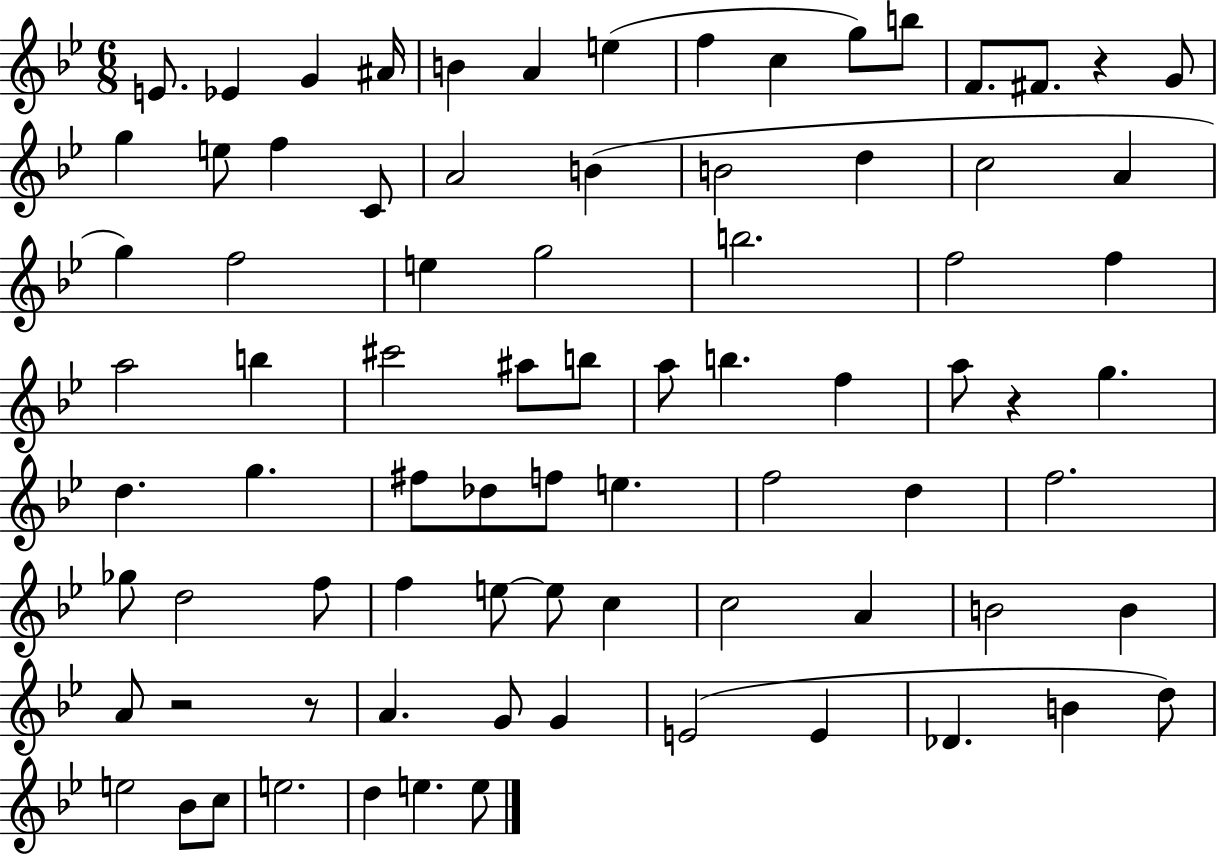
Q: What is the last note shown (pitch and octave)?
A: E5